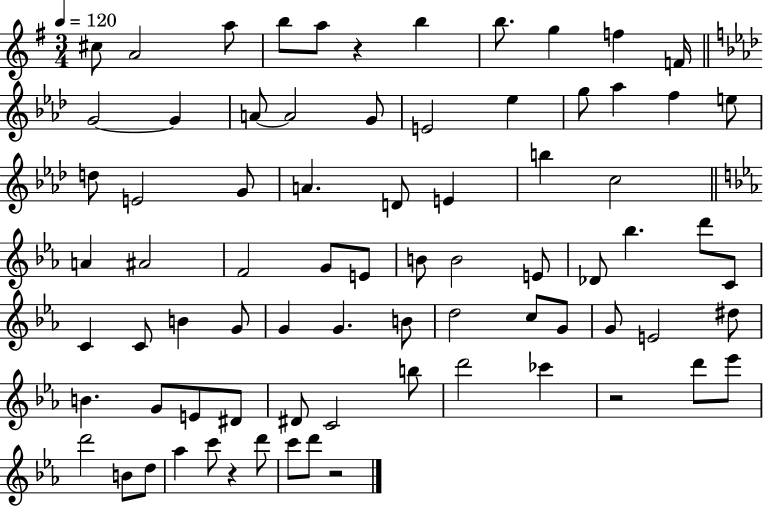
X:1
T:
M:3/4
L:1/8
Q:1/4=120
K:G
^c A4 a | b a z2 b2 | b3/2 g2 =f2 =F/2 ||
K:Ab
G4- G2 | =A- =A4 G | =E4 _e2 | g a2 f2 =e |
=d =E4 G | =A3 =D =E2 | =b2 c4 ||
K:Eb
=A2 ^A4 | F4 G =E | =B =B4 =E | _D b3 =d' C |
C2 C =B2 G | G2 G3 =B | d4 c G | G =E4 ^d |
=B3 G =E ^D | ^D C4 =b | d'4 _c'2 | z4 d' e' |
d'4 =B d | a2 c' z2 d' | c' d' z4 |]